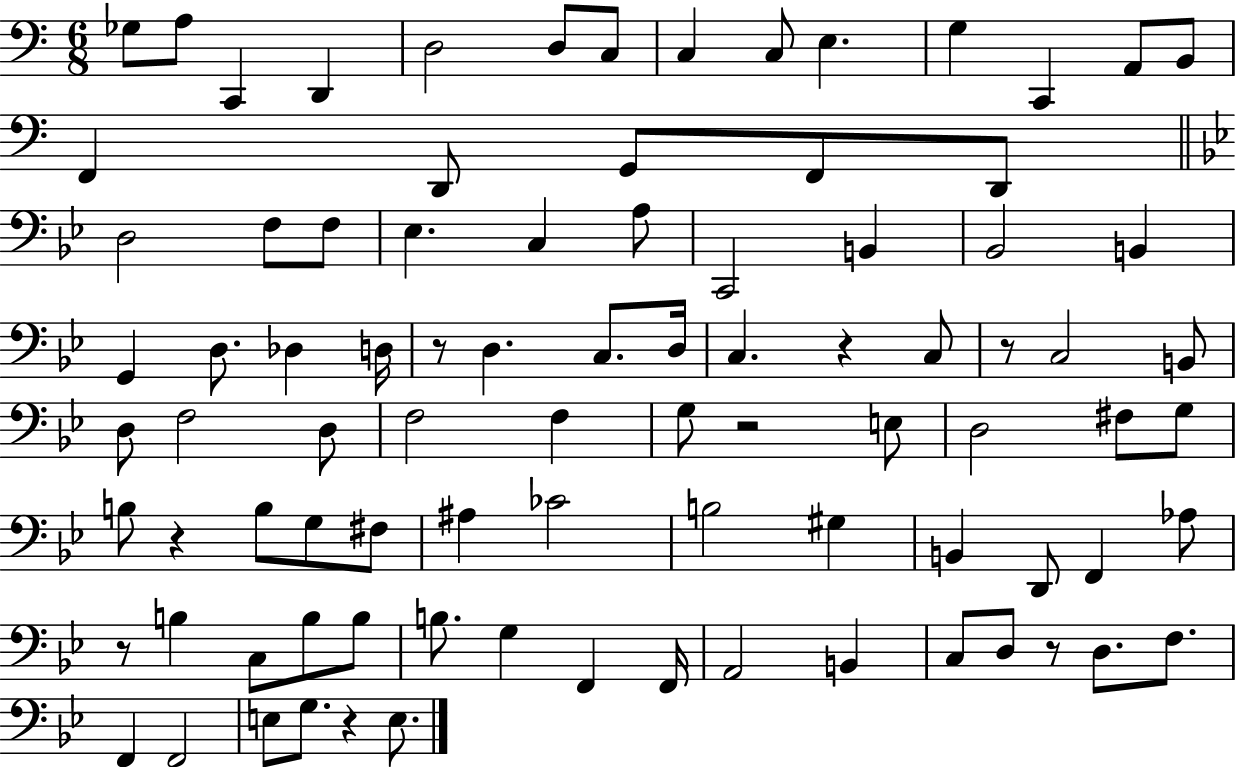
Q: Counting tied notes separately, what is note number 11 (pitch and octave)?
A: G3